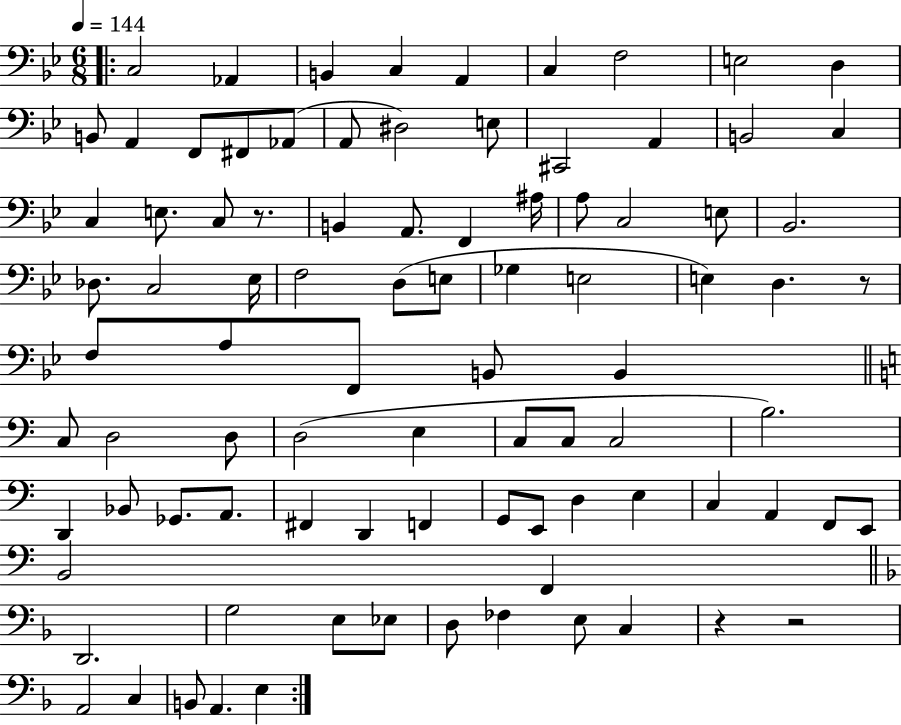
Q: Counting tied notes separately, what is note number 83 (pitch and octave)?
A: C3